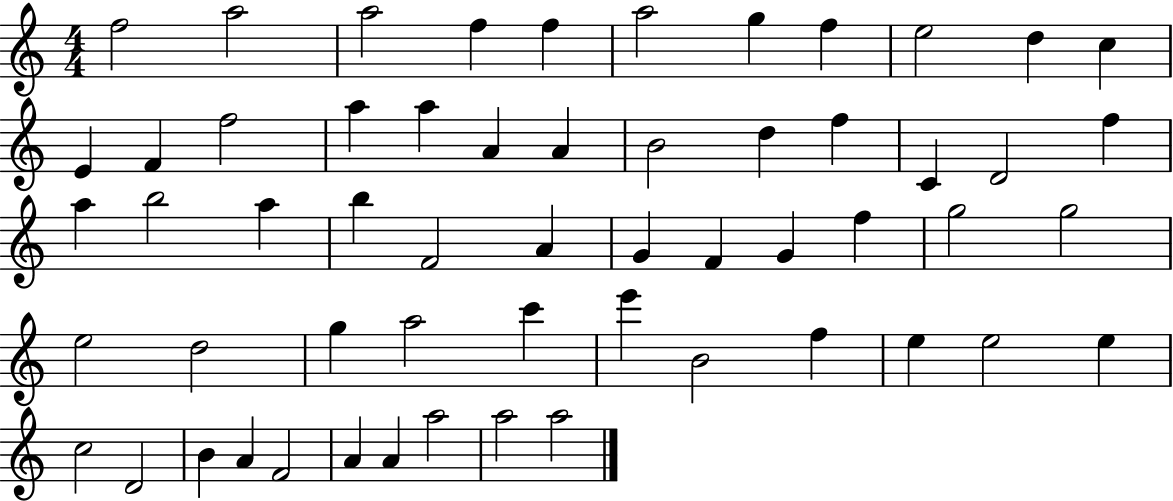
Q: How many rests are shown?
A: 0